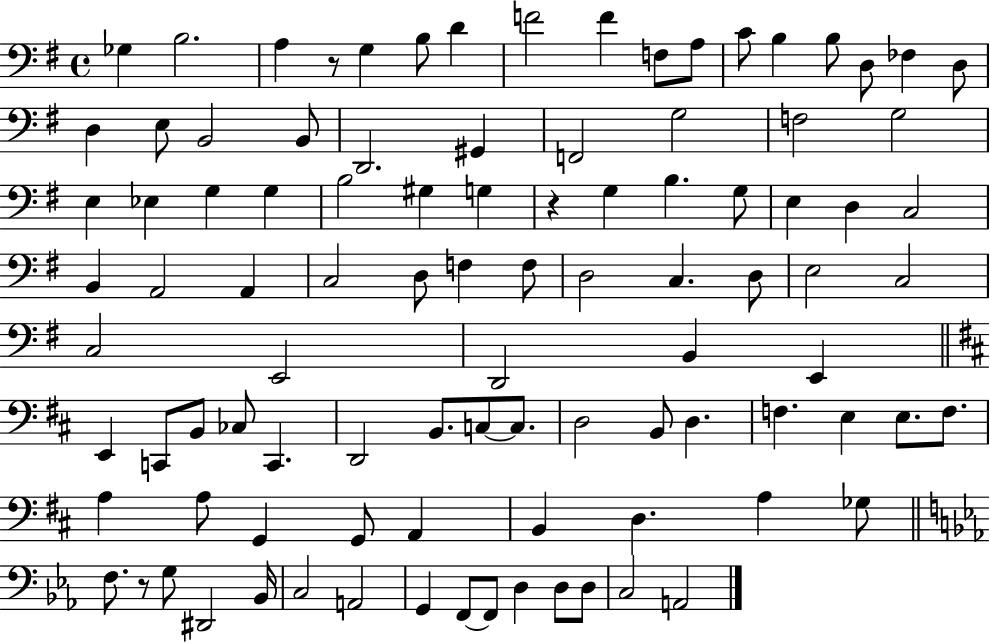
Gb3/q B3/h. A3/q R/e G3/q B3/e D4/q F4/h F4/q F3/e A3/e C4/e B3/q B3/e D3/e Fb3/q D3/e D3/q E3/e B2/h B2/e D2/h. G#2/q F2/h G3/h F3/h G3/h E3/q Eb3/q G3/q G3/q B3/h G#3/q G3/q R/q G3/q B3/q. G3/e E3/q D3/q C3/h B2/q A2/h A2/q C3/h D3/e F3/q F3/e D3/h C3/q. D3/e E3/h C3/h C3/h E2/h D2/h B2/q E2/q E2/q C2/e B2/e Cb3/e C2/q. D2/h B2/e. C3/e C3/e. D3/h B2/e D3/q. F3/q. E3/q E3/e. F3/e. A3/q A3/e G2/q G2/e A2/q B2/q D3/q. A3/q Gb3/e F3/e. R/e G3/e D#2/h Bb2/s C3/h A2/h G2/q F2/e F2/e D3/q D3/e D3/e C3/h A2/h